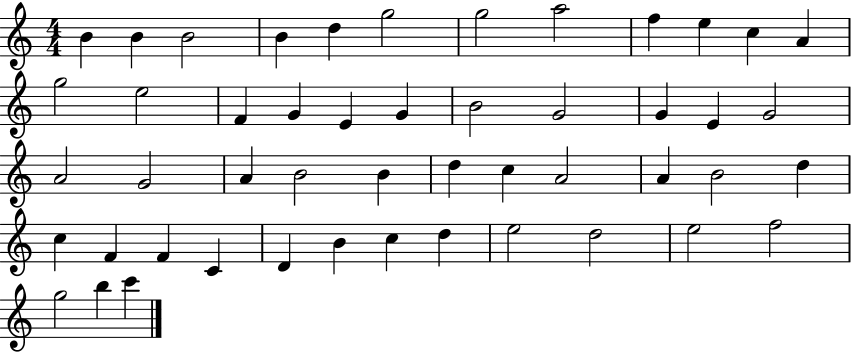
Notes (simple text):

B4/q B4/q B4/h B4/q D5/q G5/h G5/h A5/h F5/q E5/q C5/q A4/q G5/h E5/h F4/q G4/q E4/q G4/q B4/h G4/h G4/q E4/q G4/h A4/h G4/h A4/q B4/h B4/q D5/q C5/q A4/h A4/q B4/h D5/q C5/q F4/q F4/q C4/q D4/q B4/q C5/q D5/q E5/h D5/h E5/h F5/h G5/h B5/q C6/q